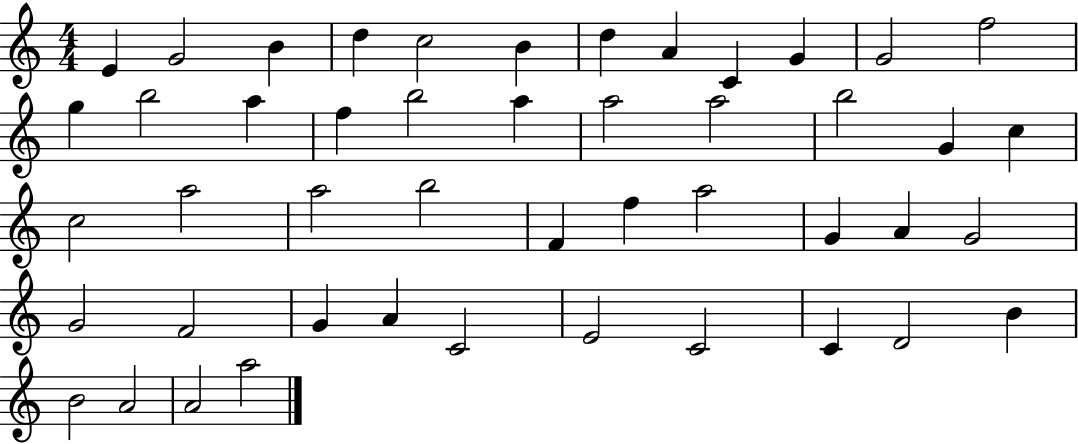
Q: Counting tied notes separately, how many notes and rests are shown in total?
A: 47